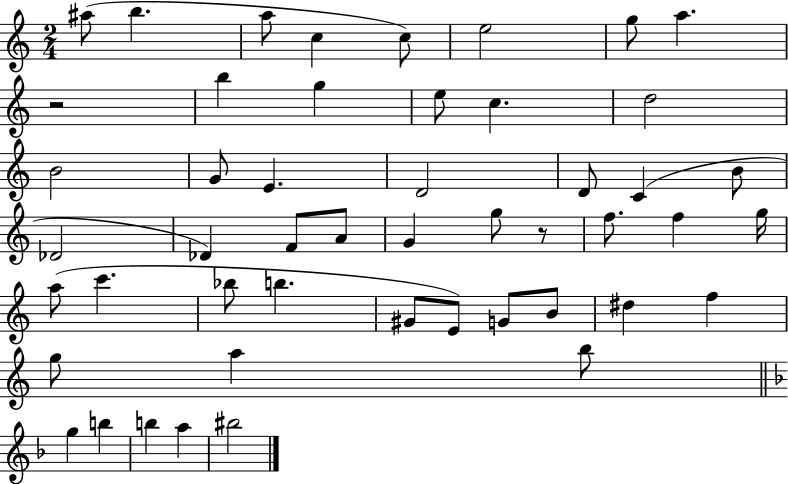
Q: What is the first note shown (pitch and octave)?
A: A#5